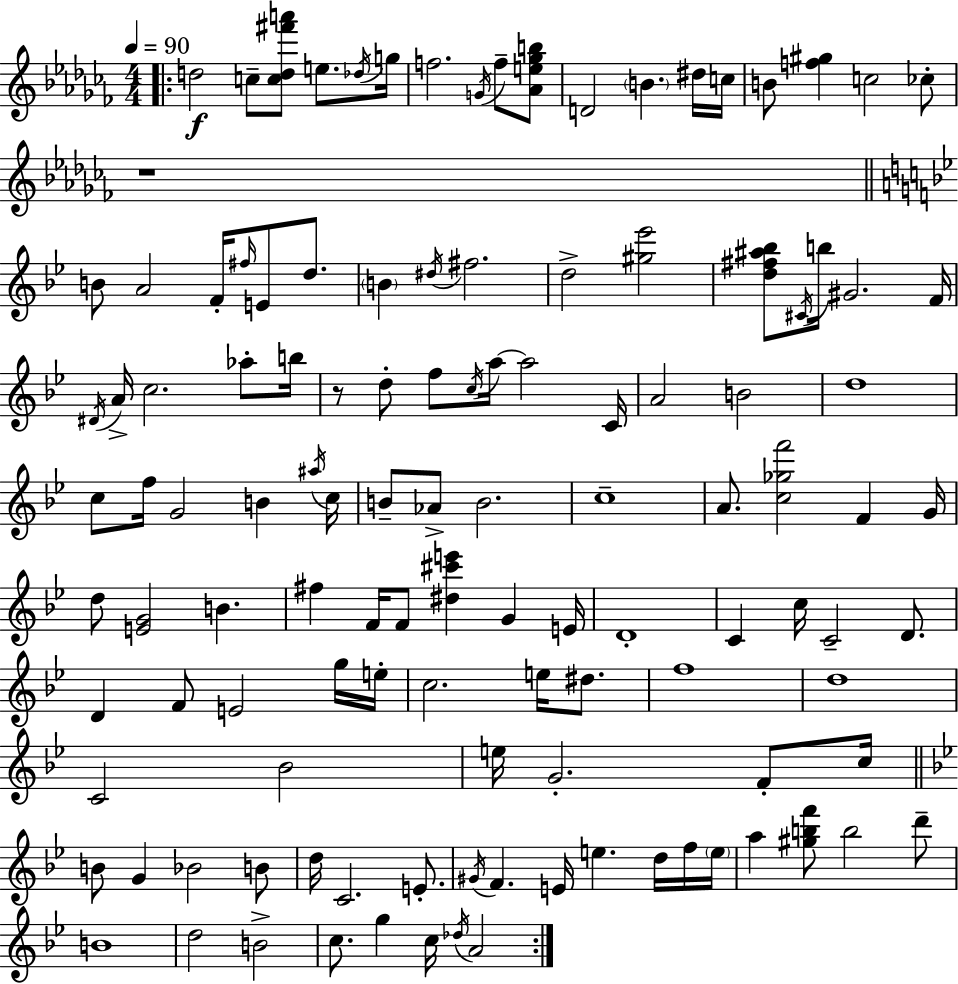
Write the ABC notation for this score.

X:1
T:
M:4/4
L:1/8
Q:1/4=90
K:Abm
|: !f!=d4 !tenuto!=c [=c=d^f'=a'] =e3/2 {/_d/2} =g/2 | =f6 {/=G/2} !tenuto!=f [A=e_g=b] | =D4 =B3 ^d/2 =c/2 | =B [=f^g]2 =c4 ._c |
z8 ||
K:Bb
=B A4 .F/2 {^f/2} =E d3/2 | =B2 {/^d/2} ^f6 | !accent!d4 [^ge']4 | [d^f^ab] {/^C/2} =b/2 ^G6 =F/2 |
{/^D/2} !accent!A/2 c6 ._a =b/2 | z .d f {/c/2} a/2- a4 C/2 | A4 =B4 | d8 |
c f/2 G4 =B2 {/^a/2} c/2 | !tenuto!=B !accent!_A =B6 | !tenuto!c8 | A3/2 [c_gf']4 F2 =G/2 |
d [=EG]4 =B3 | ^f2 =F/2 =F [^d^c'=e']2 G2 =E/2 | .D8 | C2 c/2 !tenuto!C4 D3/2 |
D2 F =E4 g/2 .=e/2 | c6 =e/2 ^d3/2 | f8 | d8 |
C4 B4 | =e/2 .G6 .F c/2 ||
K:Bb
=B G2 _B4 =B | d/2 C6 .=E3/2 | {/^G/2} F3 =E/2 =e3 d/2 f/2 =e/2 | a2 [^g=bf'] =b4 !tenuto!d' |
=B8 | d4 !accent!=B4 | c3/2 g2 c/2 {/_d/2} A4 :|